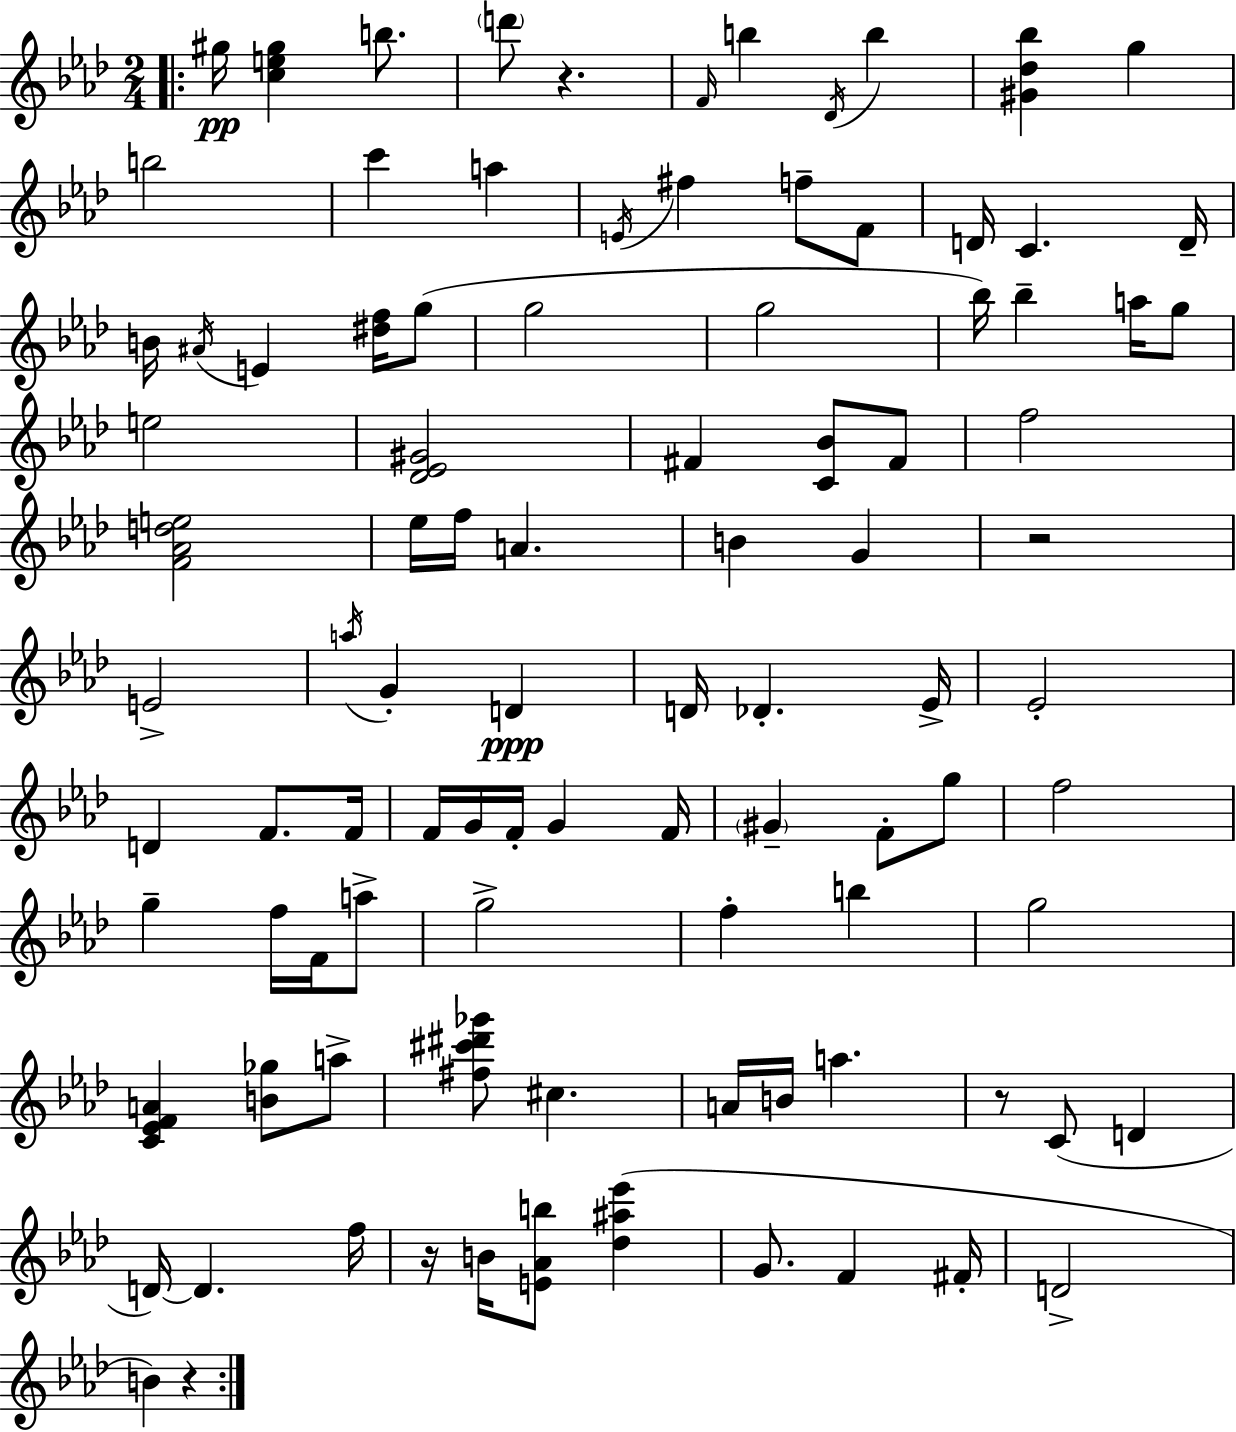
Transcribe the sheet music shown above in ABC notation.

X:1
T:
M:2/4
L:1/8
K:Ab
|: !pp!^g/2 [c=e^g]2 =b3/2 | =d' z3 | {F/2} =b2 {/D/2} =b2 | [^Gdb]2 =g2 |
=b4 | c'2 =a2 | {/=E/2} ^f2 !tenuto!=f =F | =D/2 C3 !tenuto!=D/2 |
=B/2 {/^A/2} =E2 [^df]/2 (g | g4 | g4 | b/2) !tenuto!b2 =a/2 g |
=e4 | [DE^G]4 | ^F2 [CB] ^F | f4 |
[FA=d=e]4 | e/2 f/2 =A3 | =B2 G2 | z4 |
!accent!=E4 | {/=a/2} .G2 !ppp!=D2 | =D/2 ._D3 !accent!E/2 | .E4 |
=D2 F3/2 F/2 | F/2 G/2 .F/2 G2 F/2 | !tenuto!^G2 .F =g | f4 |
!tenuto!g2 f/2 F/2 !accent!=a | !accent!g4 | .f2 =b2 | g4 |
[CEF=A]2 [=B_g] !accent!=a | [^f^c'^d'_g'] ^c3 | =A/2 =B/2 =a3 | z (C =D2 |
=D/2-) =D3 f/2 | z/2 =B/2 [=EA=b] ([d^a_e']2 | G3/2 F2 .^F/2 | !accent!=D4 |
=B2) z2 :|